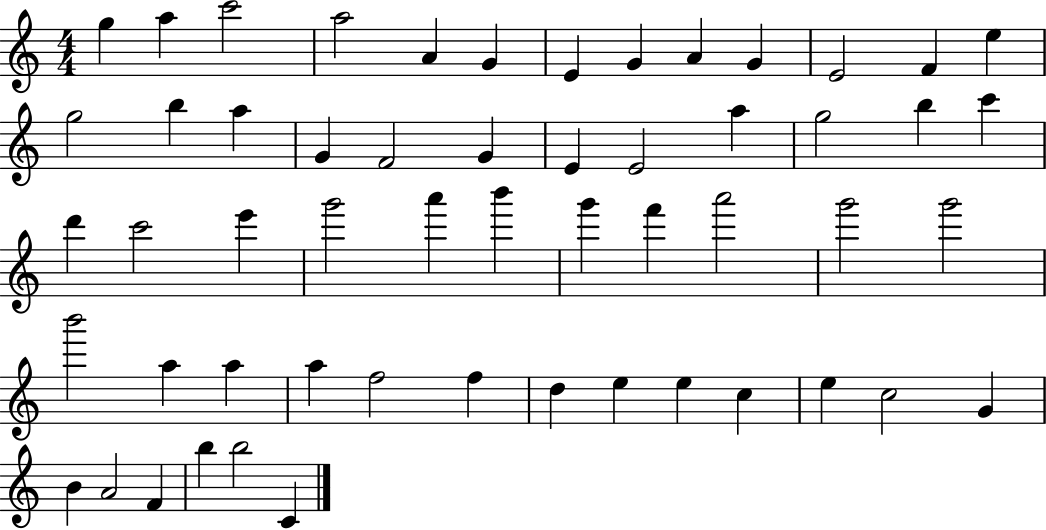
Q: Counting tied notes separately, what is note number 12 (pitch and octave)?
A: F4